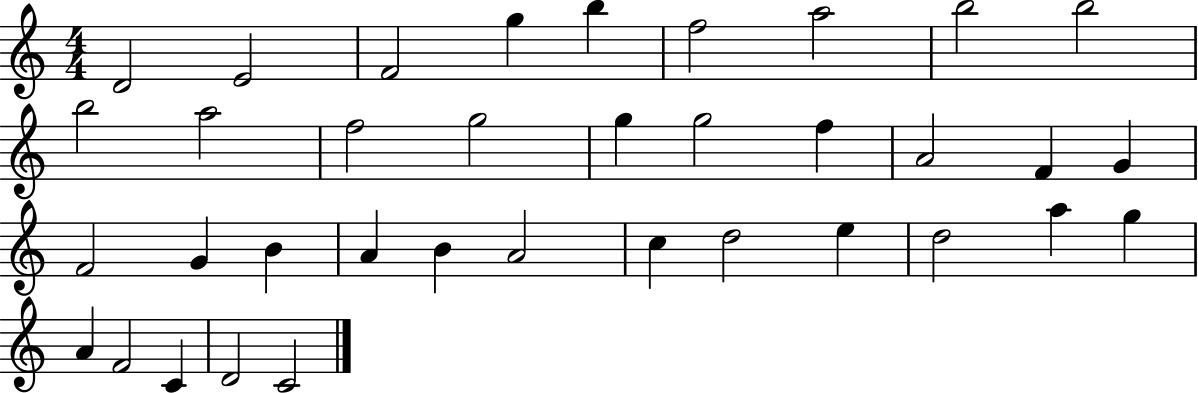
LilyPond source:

{
  \clef treble
  \numericTimeSignature
  \time 4/4
  \key c \major
  d'2 e'2 | f'2 g''4 b''4 | f''2 a''2 | b''2 b''2 | \break b''2 a''2 | f''2 g''2 | g''4 g''2 f''4 | a'2 f'4 g'4 | \break f'2 g'4 b'4 | a'4 b'4 a'2 | c''4 d''2 e''4 | d''2 a''4 g''4 | \break a'4 f'2 c'4 | d'2 c'2 | \bar "|."
}